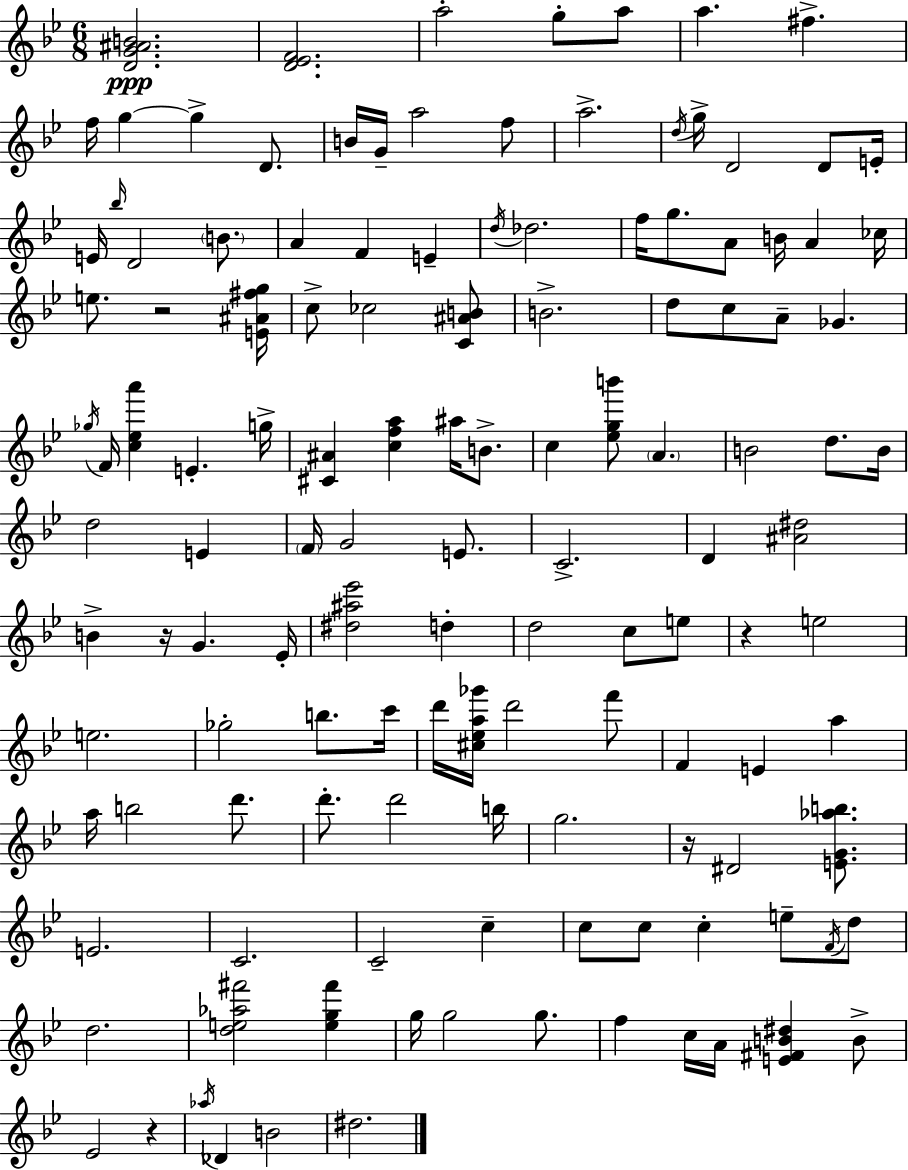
[D4,G4,A#4,B4]/h. [D4,Eb4,F4]/h. A5/h G5/e A5/e A5/q. F#5/q. F5/s G5/q G5/q D4/e. B4/s G4/s A5/h F5/e A5/h. {D5/s} G5/s D4/h D4/e E4/s E4/s {Bb5/s} D4/h B4/e. A4/q F4/q E4/q {D5/s} Db5/h. F5/s G5/e. A4/e B4/s A4/q Cb5/s E5/e. R/h [E4,A#4,F#5,G5]/s C5/e Cb5/h [C4,A#4,B4]/e B4/h. D5/e C5/e A4/e Gb4/q. {Gb5/s} F4/s [C5,Eb5,A6]/q E4/q. G5/s [C#4,A#4]/q [C5,F5,A5]/q A#5/s B4/e. C5/q [Eb5,G5,B6]/e A4/q. B4/h D5/e. B4/s D5/h E4/q F4/s G4/h E4/e. C4/h. D4/q [A#4,D#5]/h B4/q R/s G4/q. Eb4/s [D#5,A#5,Eb6]/h D5/q D5/h C5/e E5/e R/q E5/h E5/h. Gb5/h B5/e. C6/s D6/s [C#5,Eb5,A5,Gb6]/s D6/h F6/e F4/q E4/q A5/q A5/s B5/h D6/e. D6/e. D6/h B5/s G5/h. R/s D#4/h [E4,G4,Ab5,B5]/e. E4/h. C4/h. C4/h C5/q C5/e C5/e C5/q E5/e {F4/s} D5/e D5/h. [D5,E5,Ab5,F#6]/h [E5,G5,F#6]/q G5/s G5/h G5/e. F5/q C5/s A4/s [E4,F#4,B4,D#5]/q B4/e Eb4/h R/q {Ab5/s} Db4/q B4/h D#5/h.